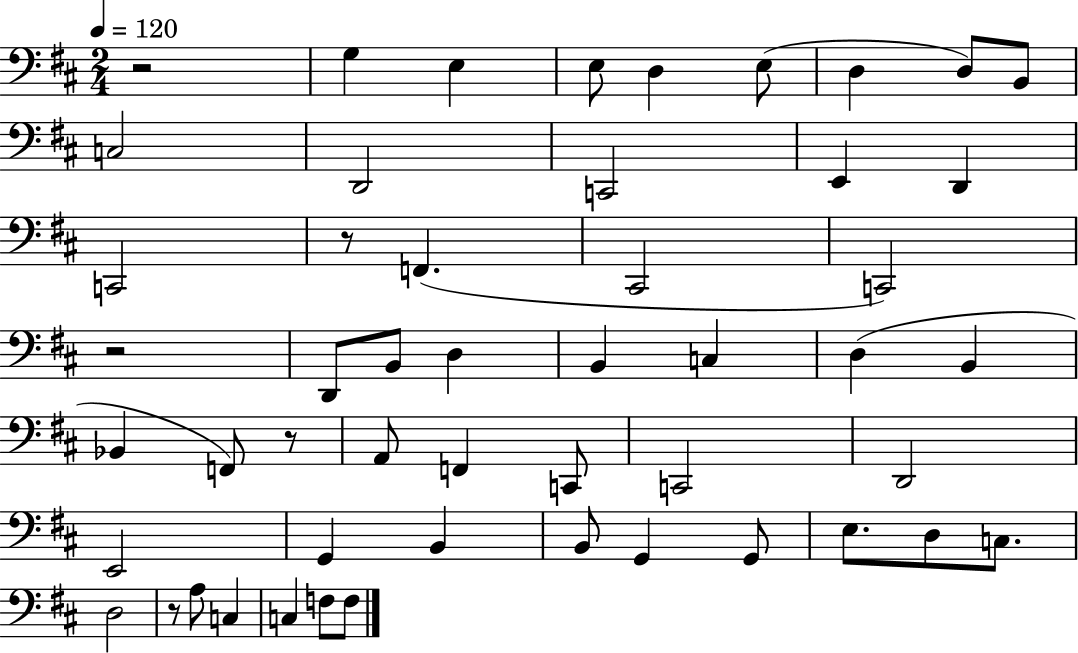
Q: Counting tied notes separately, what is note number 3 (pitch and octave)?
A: E3